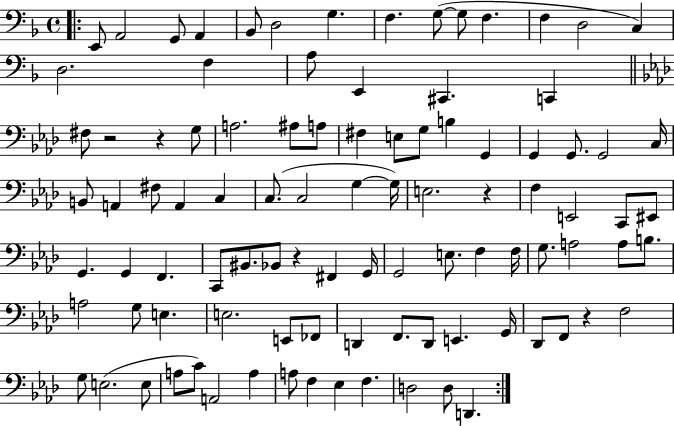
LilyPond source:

{
  \clef bass
  \time 4/4
  \defaultTimeSignature
  \key f \major
  \repeat volta 2 { \bar ".|:" e,8 a,2 g,8 a,4 | bes,8 d2 g4. | f4. g8~( g8 f4. | f4 d2 c4) | \break d2. f4 | a8 e,4 cis,4. c,4 | \bar "||" \break \key aes \major fis8 r2 r4 g8 | a2. ais8 a8 | fis4 e8 g8 b4 g,4 | g,4 g,8. g,2 c16 | \break b,8 a,4 fis8 a,4 c4 | c8.( c2 g4~ g16) | e2. r4 | f4 e,2 c,8 eis,8 | \break g,4. g,4 f,4. | c,8 bis,8. bes,8 r4 fis,4 g,16 | g,2 e8. f4 f16 | g8. a2 a8 b8. | \break a2 g8 e4. | e2. e,8 fes,8 | d,4 f,8. d,8 e,4. g,16 | des,8 f,8 r4 f2 | \break g8 e2.( e8 | a8 c'8) a,2 a4 | a8 f4 ees4 f4. | d2 d8 d,4. | \break }
}